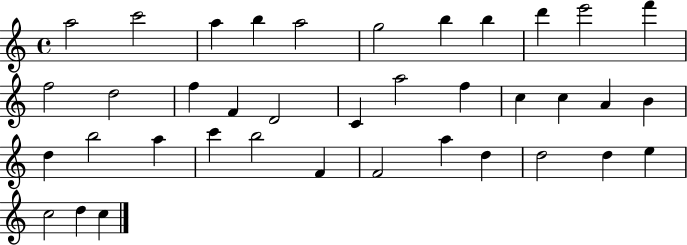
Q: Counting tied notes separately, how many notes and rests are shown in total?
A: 38